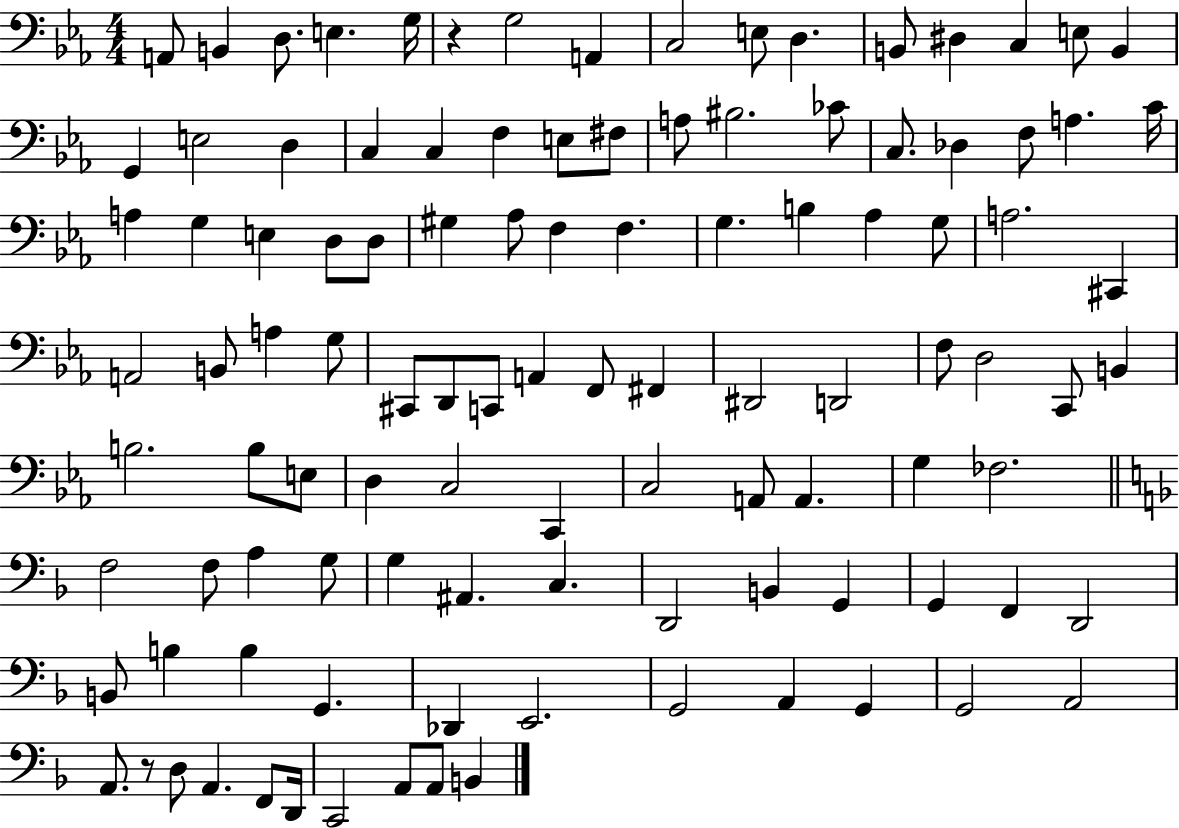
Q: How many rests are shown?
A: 2